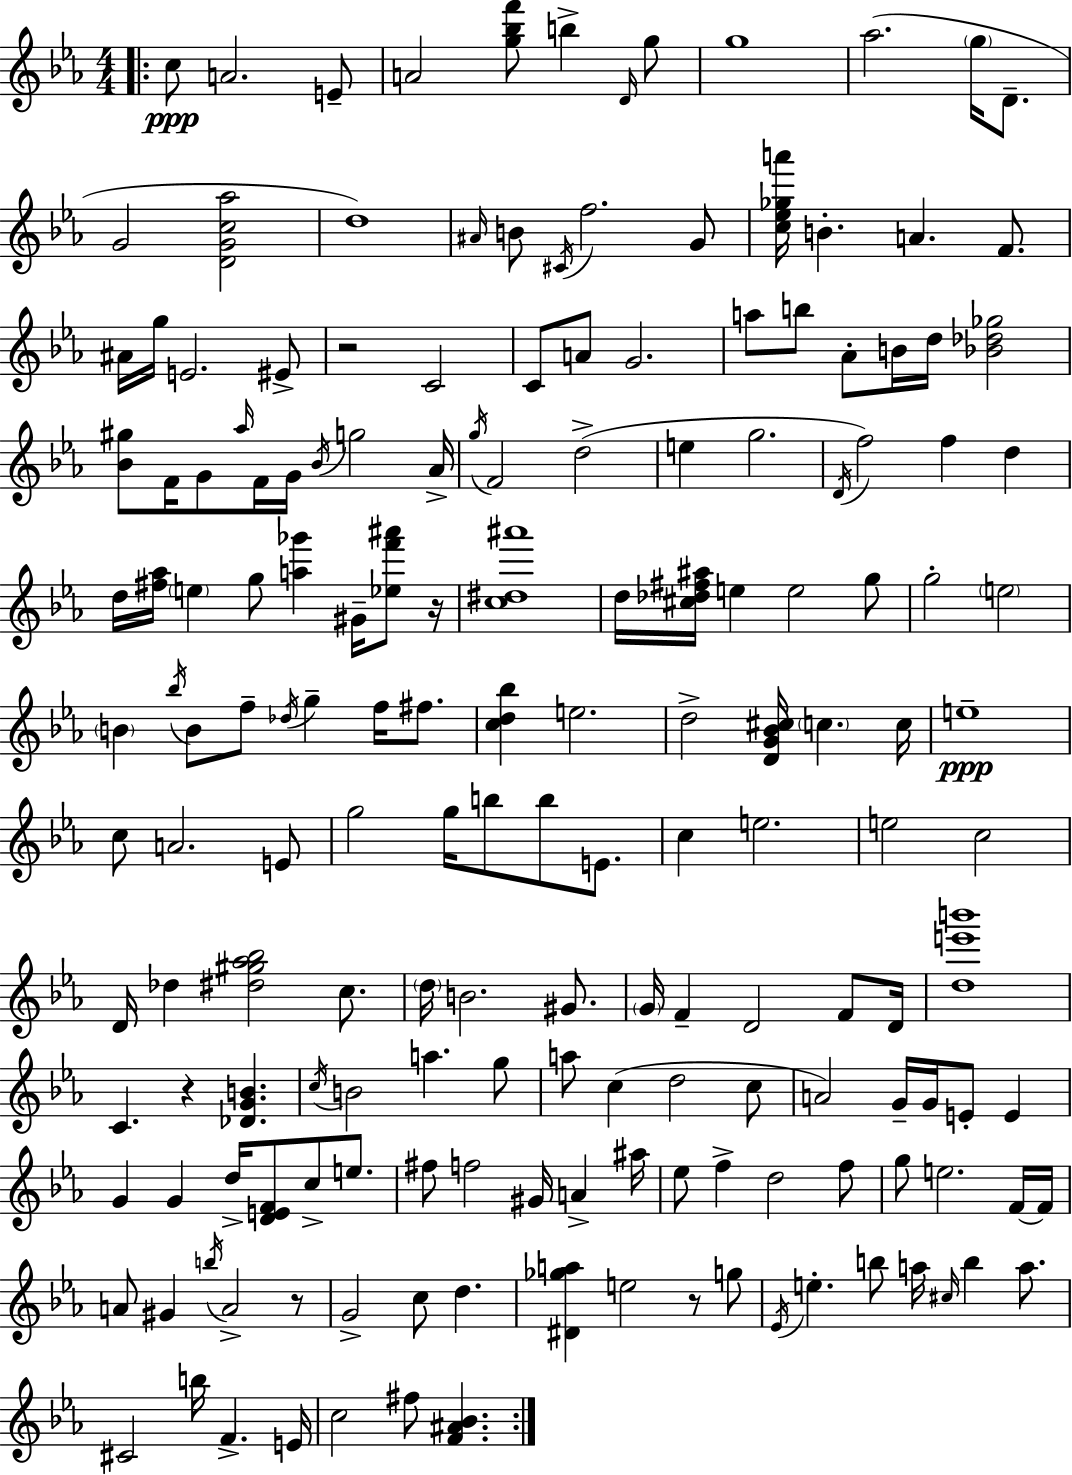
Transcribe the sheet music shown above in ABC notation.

X:1
T:
M:4/4
L:1/8
K:Eb
|: !ppp!c =A6 !tenuto!=E | =A4 [gbf'] !accent!=b2 {D/2} g | g8 | (a6 g/2 !tenuto!D3/2 |
G4 [DGca]4 | d8) | {^A/2} =B {/^C/2} f6 G | [ce_g=a']/2 .=B3 =A3 F3/2 |
^A/2 g/2 =E6 !accent!^E | z4 C4 | C =A G6 | =a =b ._A =B/2 d/2 [_B_d_g]4 |
[B^g] F/2 =G {a/2} F/2 =G/2 {/B/2} =g4 !accent!A/2 | {/g/2} F4 (!accent!d4 | =e2 g6 | {/D/2} f4) f2 d2 |
d/2 [^fa]/2 =e2 g [=a_g']2 !tenuto!^G/2 [_e=f'^a'] z/2 | [c^d^a']8 | d/2 [^c_d^f^a]/2 =e2 =e4 g | .g4 =e4 |
=B2 {/_b/2} =B !tenuto!f {/_d/2} !tenuto!g2 f/2 ^f3/2 | [cdb]2 =e6 | !accent!d4 [DGB^c]/2 =c3 =c/2 | !ppp!!tenuto!=e8 |
c =A6 =E | g4 g/2 =b =b =E3/2 | c2 =e6 | =e4 c4 |
D/2 _d2 [^d^gab]4 c3/2 | d/2 =B6 ^G3/2 | G/2 !tenuto!F2 D4 F D/2 | [d=e'=b']8 |
C3 z2 [_DG=B]3 | {/c/2} =B4 =a3 g | =a (c2 d4 c | =A4) !tenuto!G/2 G/2 .=E =E2 |
G2 G2 !accent!d/2 [D=EF] !accent!c =e3/2 | ^f =f4 ^G/2 !accent!=A2 ^a/2 | e !accent!f2 d4 f | g =e6 F/2- F/2 |
=A ^G2 {/=b/2} !accent!=A4 z | !accent!G4 c d3 | [^D_g=a]2 =e4 z =g | {/E/2} .=e3 =b =a/2 {^c/2} =b2 =a3/2 |
^C4 =b/2 !accent!F3 =E/2 | c4 ^f [=F^AB]3 :|